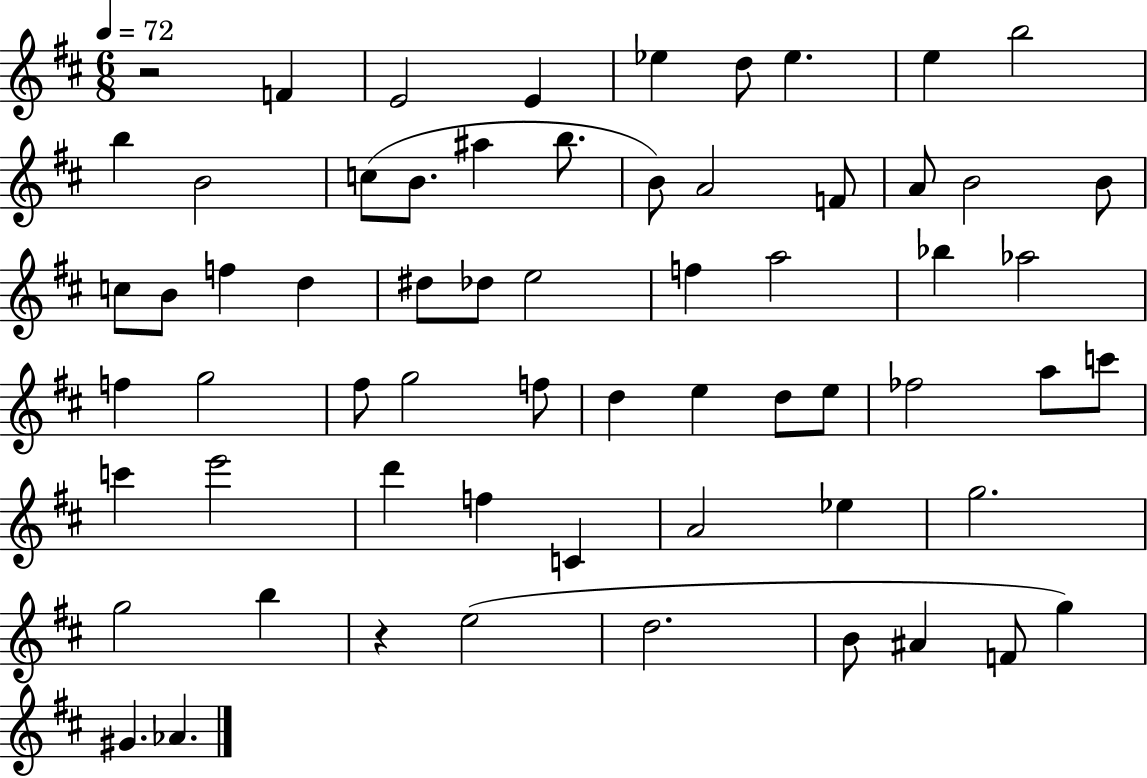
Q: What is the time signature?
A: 6/8